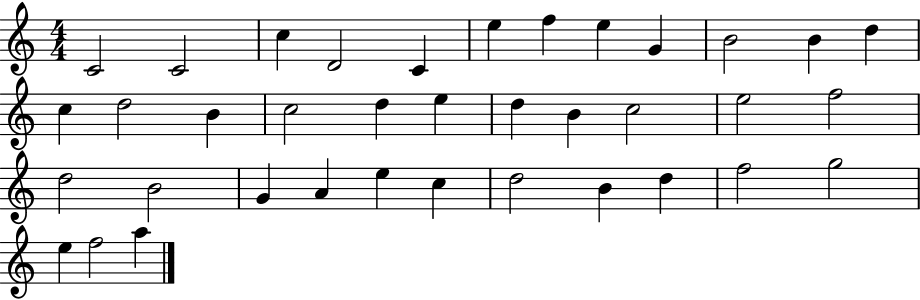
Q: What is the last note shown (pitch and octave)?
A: A5